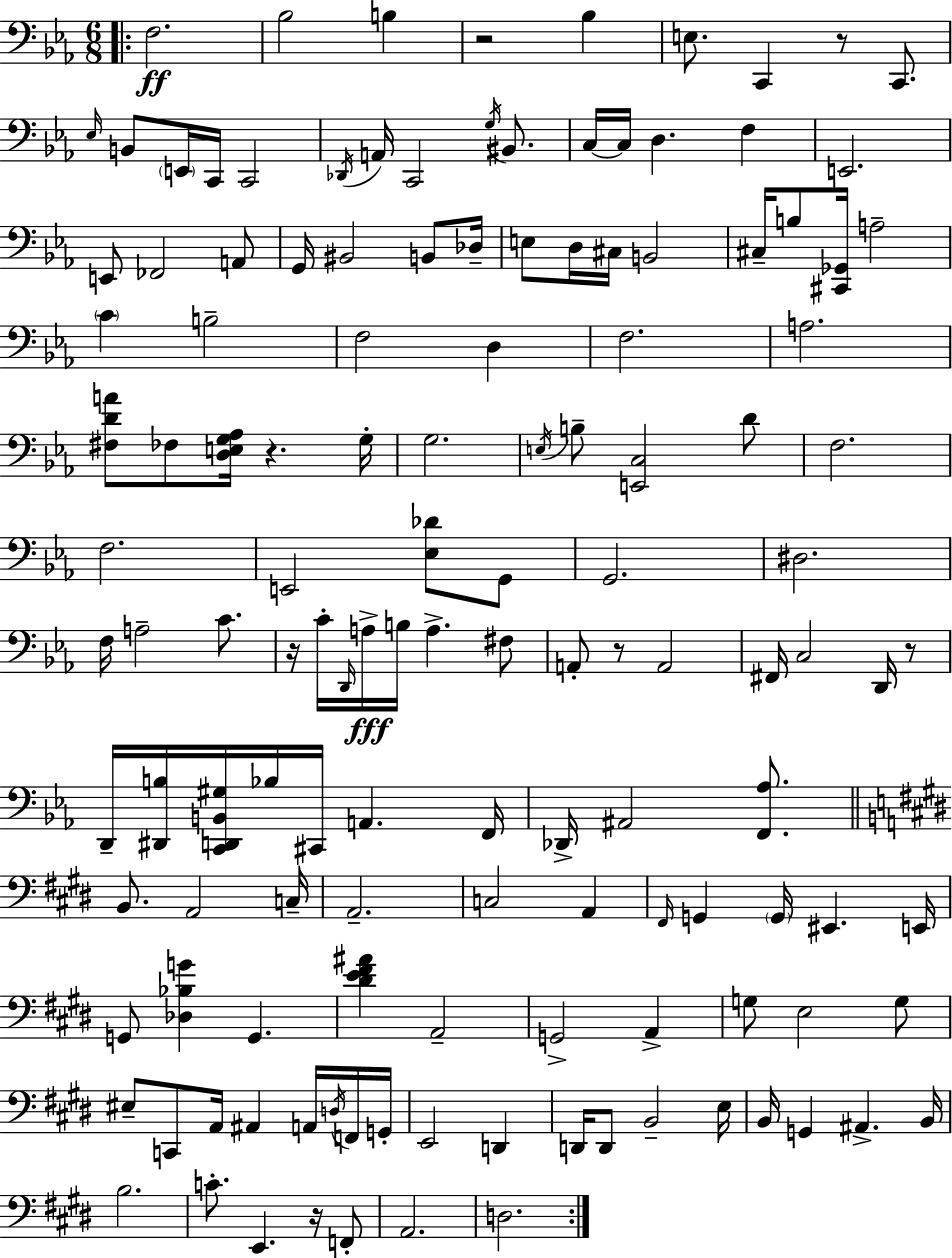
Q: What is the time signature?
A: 6/8